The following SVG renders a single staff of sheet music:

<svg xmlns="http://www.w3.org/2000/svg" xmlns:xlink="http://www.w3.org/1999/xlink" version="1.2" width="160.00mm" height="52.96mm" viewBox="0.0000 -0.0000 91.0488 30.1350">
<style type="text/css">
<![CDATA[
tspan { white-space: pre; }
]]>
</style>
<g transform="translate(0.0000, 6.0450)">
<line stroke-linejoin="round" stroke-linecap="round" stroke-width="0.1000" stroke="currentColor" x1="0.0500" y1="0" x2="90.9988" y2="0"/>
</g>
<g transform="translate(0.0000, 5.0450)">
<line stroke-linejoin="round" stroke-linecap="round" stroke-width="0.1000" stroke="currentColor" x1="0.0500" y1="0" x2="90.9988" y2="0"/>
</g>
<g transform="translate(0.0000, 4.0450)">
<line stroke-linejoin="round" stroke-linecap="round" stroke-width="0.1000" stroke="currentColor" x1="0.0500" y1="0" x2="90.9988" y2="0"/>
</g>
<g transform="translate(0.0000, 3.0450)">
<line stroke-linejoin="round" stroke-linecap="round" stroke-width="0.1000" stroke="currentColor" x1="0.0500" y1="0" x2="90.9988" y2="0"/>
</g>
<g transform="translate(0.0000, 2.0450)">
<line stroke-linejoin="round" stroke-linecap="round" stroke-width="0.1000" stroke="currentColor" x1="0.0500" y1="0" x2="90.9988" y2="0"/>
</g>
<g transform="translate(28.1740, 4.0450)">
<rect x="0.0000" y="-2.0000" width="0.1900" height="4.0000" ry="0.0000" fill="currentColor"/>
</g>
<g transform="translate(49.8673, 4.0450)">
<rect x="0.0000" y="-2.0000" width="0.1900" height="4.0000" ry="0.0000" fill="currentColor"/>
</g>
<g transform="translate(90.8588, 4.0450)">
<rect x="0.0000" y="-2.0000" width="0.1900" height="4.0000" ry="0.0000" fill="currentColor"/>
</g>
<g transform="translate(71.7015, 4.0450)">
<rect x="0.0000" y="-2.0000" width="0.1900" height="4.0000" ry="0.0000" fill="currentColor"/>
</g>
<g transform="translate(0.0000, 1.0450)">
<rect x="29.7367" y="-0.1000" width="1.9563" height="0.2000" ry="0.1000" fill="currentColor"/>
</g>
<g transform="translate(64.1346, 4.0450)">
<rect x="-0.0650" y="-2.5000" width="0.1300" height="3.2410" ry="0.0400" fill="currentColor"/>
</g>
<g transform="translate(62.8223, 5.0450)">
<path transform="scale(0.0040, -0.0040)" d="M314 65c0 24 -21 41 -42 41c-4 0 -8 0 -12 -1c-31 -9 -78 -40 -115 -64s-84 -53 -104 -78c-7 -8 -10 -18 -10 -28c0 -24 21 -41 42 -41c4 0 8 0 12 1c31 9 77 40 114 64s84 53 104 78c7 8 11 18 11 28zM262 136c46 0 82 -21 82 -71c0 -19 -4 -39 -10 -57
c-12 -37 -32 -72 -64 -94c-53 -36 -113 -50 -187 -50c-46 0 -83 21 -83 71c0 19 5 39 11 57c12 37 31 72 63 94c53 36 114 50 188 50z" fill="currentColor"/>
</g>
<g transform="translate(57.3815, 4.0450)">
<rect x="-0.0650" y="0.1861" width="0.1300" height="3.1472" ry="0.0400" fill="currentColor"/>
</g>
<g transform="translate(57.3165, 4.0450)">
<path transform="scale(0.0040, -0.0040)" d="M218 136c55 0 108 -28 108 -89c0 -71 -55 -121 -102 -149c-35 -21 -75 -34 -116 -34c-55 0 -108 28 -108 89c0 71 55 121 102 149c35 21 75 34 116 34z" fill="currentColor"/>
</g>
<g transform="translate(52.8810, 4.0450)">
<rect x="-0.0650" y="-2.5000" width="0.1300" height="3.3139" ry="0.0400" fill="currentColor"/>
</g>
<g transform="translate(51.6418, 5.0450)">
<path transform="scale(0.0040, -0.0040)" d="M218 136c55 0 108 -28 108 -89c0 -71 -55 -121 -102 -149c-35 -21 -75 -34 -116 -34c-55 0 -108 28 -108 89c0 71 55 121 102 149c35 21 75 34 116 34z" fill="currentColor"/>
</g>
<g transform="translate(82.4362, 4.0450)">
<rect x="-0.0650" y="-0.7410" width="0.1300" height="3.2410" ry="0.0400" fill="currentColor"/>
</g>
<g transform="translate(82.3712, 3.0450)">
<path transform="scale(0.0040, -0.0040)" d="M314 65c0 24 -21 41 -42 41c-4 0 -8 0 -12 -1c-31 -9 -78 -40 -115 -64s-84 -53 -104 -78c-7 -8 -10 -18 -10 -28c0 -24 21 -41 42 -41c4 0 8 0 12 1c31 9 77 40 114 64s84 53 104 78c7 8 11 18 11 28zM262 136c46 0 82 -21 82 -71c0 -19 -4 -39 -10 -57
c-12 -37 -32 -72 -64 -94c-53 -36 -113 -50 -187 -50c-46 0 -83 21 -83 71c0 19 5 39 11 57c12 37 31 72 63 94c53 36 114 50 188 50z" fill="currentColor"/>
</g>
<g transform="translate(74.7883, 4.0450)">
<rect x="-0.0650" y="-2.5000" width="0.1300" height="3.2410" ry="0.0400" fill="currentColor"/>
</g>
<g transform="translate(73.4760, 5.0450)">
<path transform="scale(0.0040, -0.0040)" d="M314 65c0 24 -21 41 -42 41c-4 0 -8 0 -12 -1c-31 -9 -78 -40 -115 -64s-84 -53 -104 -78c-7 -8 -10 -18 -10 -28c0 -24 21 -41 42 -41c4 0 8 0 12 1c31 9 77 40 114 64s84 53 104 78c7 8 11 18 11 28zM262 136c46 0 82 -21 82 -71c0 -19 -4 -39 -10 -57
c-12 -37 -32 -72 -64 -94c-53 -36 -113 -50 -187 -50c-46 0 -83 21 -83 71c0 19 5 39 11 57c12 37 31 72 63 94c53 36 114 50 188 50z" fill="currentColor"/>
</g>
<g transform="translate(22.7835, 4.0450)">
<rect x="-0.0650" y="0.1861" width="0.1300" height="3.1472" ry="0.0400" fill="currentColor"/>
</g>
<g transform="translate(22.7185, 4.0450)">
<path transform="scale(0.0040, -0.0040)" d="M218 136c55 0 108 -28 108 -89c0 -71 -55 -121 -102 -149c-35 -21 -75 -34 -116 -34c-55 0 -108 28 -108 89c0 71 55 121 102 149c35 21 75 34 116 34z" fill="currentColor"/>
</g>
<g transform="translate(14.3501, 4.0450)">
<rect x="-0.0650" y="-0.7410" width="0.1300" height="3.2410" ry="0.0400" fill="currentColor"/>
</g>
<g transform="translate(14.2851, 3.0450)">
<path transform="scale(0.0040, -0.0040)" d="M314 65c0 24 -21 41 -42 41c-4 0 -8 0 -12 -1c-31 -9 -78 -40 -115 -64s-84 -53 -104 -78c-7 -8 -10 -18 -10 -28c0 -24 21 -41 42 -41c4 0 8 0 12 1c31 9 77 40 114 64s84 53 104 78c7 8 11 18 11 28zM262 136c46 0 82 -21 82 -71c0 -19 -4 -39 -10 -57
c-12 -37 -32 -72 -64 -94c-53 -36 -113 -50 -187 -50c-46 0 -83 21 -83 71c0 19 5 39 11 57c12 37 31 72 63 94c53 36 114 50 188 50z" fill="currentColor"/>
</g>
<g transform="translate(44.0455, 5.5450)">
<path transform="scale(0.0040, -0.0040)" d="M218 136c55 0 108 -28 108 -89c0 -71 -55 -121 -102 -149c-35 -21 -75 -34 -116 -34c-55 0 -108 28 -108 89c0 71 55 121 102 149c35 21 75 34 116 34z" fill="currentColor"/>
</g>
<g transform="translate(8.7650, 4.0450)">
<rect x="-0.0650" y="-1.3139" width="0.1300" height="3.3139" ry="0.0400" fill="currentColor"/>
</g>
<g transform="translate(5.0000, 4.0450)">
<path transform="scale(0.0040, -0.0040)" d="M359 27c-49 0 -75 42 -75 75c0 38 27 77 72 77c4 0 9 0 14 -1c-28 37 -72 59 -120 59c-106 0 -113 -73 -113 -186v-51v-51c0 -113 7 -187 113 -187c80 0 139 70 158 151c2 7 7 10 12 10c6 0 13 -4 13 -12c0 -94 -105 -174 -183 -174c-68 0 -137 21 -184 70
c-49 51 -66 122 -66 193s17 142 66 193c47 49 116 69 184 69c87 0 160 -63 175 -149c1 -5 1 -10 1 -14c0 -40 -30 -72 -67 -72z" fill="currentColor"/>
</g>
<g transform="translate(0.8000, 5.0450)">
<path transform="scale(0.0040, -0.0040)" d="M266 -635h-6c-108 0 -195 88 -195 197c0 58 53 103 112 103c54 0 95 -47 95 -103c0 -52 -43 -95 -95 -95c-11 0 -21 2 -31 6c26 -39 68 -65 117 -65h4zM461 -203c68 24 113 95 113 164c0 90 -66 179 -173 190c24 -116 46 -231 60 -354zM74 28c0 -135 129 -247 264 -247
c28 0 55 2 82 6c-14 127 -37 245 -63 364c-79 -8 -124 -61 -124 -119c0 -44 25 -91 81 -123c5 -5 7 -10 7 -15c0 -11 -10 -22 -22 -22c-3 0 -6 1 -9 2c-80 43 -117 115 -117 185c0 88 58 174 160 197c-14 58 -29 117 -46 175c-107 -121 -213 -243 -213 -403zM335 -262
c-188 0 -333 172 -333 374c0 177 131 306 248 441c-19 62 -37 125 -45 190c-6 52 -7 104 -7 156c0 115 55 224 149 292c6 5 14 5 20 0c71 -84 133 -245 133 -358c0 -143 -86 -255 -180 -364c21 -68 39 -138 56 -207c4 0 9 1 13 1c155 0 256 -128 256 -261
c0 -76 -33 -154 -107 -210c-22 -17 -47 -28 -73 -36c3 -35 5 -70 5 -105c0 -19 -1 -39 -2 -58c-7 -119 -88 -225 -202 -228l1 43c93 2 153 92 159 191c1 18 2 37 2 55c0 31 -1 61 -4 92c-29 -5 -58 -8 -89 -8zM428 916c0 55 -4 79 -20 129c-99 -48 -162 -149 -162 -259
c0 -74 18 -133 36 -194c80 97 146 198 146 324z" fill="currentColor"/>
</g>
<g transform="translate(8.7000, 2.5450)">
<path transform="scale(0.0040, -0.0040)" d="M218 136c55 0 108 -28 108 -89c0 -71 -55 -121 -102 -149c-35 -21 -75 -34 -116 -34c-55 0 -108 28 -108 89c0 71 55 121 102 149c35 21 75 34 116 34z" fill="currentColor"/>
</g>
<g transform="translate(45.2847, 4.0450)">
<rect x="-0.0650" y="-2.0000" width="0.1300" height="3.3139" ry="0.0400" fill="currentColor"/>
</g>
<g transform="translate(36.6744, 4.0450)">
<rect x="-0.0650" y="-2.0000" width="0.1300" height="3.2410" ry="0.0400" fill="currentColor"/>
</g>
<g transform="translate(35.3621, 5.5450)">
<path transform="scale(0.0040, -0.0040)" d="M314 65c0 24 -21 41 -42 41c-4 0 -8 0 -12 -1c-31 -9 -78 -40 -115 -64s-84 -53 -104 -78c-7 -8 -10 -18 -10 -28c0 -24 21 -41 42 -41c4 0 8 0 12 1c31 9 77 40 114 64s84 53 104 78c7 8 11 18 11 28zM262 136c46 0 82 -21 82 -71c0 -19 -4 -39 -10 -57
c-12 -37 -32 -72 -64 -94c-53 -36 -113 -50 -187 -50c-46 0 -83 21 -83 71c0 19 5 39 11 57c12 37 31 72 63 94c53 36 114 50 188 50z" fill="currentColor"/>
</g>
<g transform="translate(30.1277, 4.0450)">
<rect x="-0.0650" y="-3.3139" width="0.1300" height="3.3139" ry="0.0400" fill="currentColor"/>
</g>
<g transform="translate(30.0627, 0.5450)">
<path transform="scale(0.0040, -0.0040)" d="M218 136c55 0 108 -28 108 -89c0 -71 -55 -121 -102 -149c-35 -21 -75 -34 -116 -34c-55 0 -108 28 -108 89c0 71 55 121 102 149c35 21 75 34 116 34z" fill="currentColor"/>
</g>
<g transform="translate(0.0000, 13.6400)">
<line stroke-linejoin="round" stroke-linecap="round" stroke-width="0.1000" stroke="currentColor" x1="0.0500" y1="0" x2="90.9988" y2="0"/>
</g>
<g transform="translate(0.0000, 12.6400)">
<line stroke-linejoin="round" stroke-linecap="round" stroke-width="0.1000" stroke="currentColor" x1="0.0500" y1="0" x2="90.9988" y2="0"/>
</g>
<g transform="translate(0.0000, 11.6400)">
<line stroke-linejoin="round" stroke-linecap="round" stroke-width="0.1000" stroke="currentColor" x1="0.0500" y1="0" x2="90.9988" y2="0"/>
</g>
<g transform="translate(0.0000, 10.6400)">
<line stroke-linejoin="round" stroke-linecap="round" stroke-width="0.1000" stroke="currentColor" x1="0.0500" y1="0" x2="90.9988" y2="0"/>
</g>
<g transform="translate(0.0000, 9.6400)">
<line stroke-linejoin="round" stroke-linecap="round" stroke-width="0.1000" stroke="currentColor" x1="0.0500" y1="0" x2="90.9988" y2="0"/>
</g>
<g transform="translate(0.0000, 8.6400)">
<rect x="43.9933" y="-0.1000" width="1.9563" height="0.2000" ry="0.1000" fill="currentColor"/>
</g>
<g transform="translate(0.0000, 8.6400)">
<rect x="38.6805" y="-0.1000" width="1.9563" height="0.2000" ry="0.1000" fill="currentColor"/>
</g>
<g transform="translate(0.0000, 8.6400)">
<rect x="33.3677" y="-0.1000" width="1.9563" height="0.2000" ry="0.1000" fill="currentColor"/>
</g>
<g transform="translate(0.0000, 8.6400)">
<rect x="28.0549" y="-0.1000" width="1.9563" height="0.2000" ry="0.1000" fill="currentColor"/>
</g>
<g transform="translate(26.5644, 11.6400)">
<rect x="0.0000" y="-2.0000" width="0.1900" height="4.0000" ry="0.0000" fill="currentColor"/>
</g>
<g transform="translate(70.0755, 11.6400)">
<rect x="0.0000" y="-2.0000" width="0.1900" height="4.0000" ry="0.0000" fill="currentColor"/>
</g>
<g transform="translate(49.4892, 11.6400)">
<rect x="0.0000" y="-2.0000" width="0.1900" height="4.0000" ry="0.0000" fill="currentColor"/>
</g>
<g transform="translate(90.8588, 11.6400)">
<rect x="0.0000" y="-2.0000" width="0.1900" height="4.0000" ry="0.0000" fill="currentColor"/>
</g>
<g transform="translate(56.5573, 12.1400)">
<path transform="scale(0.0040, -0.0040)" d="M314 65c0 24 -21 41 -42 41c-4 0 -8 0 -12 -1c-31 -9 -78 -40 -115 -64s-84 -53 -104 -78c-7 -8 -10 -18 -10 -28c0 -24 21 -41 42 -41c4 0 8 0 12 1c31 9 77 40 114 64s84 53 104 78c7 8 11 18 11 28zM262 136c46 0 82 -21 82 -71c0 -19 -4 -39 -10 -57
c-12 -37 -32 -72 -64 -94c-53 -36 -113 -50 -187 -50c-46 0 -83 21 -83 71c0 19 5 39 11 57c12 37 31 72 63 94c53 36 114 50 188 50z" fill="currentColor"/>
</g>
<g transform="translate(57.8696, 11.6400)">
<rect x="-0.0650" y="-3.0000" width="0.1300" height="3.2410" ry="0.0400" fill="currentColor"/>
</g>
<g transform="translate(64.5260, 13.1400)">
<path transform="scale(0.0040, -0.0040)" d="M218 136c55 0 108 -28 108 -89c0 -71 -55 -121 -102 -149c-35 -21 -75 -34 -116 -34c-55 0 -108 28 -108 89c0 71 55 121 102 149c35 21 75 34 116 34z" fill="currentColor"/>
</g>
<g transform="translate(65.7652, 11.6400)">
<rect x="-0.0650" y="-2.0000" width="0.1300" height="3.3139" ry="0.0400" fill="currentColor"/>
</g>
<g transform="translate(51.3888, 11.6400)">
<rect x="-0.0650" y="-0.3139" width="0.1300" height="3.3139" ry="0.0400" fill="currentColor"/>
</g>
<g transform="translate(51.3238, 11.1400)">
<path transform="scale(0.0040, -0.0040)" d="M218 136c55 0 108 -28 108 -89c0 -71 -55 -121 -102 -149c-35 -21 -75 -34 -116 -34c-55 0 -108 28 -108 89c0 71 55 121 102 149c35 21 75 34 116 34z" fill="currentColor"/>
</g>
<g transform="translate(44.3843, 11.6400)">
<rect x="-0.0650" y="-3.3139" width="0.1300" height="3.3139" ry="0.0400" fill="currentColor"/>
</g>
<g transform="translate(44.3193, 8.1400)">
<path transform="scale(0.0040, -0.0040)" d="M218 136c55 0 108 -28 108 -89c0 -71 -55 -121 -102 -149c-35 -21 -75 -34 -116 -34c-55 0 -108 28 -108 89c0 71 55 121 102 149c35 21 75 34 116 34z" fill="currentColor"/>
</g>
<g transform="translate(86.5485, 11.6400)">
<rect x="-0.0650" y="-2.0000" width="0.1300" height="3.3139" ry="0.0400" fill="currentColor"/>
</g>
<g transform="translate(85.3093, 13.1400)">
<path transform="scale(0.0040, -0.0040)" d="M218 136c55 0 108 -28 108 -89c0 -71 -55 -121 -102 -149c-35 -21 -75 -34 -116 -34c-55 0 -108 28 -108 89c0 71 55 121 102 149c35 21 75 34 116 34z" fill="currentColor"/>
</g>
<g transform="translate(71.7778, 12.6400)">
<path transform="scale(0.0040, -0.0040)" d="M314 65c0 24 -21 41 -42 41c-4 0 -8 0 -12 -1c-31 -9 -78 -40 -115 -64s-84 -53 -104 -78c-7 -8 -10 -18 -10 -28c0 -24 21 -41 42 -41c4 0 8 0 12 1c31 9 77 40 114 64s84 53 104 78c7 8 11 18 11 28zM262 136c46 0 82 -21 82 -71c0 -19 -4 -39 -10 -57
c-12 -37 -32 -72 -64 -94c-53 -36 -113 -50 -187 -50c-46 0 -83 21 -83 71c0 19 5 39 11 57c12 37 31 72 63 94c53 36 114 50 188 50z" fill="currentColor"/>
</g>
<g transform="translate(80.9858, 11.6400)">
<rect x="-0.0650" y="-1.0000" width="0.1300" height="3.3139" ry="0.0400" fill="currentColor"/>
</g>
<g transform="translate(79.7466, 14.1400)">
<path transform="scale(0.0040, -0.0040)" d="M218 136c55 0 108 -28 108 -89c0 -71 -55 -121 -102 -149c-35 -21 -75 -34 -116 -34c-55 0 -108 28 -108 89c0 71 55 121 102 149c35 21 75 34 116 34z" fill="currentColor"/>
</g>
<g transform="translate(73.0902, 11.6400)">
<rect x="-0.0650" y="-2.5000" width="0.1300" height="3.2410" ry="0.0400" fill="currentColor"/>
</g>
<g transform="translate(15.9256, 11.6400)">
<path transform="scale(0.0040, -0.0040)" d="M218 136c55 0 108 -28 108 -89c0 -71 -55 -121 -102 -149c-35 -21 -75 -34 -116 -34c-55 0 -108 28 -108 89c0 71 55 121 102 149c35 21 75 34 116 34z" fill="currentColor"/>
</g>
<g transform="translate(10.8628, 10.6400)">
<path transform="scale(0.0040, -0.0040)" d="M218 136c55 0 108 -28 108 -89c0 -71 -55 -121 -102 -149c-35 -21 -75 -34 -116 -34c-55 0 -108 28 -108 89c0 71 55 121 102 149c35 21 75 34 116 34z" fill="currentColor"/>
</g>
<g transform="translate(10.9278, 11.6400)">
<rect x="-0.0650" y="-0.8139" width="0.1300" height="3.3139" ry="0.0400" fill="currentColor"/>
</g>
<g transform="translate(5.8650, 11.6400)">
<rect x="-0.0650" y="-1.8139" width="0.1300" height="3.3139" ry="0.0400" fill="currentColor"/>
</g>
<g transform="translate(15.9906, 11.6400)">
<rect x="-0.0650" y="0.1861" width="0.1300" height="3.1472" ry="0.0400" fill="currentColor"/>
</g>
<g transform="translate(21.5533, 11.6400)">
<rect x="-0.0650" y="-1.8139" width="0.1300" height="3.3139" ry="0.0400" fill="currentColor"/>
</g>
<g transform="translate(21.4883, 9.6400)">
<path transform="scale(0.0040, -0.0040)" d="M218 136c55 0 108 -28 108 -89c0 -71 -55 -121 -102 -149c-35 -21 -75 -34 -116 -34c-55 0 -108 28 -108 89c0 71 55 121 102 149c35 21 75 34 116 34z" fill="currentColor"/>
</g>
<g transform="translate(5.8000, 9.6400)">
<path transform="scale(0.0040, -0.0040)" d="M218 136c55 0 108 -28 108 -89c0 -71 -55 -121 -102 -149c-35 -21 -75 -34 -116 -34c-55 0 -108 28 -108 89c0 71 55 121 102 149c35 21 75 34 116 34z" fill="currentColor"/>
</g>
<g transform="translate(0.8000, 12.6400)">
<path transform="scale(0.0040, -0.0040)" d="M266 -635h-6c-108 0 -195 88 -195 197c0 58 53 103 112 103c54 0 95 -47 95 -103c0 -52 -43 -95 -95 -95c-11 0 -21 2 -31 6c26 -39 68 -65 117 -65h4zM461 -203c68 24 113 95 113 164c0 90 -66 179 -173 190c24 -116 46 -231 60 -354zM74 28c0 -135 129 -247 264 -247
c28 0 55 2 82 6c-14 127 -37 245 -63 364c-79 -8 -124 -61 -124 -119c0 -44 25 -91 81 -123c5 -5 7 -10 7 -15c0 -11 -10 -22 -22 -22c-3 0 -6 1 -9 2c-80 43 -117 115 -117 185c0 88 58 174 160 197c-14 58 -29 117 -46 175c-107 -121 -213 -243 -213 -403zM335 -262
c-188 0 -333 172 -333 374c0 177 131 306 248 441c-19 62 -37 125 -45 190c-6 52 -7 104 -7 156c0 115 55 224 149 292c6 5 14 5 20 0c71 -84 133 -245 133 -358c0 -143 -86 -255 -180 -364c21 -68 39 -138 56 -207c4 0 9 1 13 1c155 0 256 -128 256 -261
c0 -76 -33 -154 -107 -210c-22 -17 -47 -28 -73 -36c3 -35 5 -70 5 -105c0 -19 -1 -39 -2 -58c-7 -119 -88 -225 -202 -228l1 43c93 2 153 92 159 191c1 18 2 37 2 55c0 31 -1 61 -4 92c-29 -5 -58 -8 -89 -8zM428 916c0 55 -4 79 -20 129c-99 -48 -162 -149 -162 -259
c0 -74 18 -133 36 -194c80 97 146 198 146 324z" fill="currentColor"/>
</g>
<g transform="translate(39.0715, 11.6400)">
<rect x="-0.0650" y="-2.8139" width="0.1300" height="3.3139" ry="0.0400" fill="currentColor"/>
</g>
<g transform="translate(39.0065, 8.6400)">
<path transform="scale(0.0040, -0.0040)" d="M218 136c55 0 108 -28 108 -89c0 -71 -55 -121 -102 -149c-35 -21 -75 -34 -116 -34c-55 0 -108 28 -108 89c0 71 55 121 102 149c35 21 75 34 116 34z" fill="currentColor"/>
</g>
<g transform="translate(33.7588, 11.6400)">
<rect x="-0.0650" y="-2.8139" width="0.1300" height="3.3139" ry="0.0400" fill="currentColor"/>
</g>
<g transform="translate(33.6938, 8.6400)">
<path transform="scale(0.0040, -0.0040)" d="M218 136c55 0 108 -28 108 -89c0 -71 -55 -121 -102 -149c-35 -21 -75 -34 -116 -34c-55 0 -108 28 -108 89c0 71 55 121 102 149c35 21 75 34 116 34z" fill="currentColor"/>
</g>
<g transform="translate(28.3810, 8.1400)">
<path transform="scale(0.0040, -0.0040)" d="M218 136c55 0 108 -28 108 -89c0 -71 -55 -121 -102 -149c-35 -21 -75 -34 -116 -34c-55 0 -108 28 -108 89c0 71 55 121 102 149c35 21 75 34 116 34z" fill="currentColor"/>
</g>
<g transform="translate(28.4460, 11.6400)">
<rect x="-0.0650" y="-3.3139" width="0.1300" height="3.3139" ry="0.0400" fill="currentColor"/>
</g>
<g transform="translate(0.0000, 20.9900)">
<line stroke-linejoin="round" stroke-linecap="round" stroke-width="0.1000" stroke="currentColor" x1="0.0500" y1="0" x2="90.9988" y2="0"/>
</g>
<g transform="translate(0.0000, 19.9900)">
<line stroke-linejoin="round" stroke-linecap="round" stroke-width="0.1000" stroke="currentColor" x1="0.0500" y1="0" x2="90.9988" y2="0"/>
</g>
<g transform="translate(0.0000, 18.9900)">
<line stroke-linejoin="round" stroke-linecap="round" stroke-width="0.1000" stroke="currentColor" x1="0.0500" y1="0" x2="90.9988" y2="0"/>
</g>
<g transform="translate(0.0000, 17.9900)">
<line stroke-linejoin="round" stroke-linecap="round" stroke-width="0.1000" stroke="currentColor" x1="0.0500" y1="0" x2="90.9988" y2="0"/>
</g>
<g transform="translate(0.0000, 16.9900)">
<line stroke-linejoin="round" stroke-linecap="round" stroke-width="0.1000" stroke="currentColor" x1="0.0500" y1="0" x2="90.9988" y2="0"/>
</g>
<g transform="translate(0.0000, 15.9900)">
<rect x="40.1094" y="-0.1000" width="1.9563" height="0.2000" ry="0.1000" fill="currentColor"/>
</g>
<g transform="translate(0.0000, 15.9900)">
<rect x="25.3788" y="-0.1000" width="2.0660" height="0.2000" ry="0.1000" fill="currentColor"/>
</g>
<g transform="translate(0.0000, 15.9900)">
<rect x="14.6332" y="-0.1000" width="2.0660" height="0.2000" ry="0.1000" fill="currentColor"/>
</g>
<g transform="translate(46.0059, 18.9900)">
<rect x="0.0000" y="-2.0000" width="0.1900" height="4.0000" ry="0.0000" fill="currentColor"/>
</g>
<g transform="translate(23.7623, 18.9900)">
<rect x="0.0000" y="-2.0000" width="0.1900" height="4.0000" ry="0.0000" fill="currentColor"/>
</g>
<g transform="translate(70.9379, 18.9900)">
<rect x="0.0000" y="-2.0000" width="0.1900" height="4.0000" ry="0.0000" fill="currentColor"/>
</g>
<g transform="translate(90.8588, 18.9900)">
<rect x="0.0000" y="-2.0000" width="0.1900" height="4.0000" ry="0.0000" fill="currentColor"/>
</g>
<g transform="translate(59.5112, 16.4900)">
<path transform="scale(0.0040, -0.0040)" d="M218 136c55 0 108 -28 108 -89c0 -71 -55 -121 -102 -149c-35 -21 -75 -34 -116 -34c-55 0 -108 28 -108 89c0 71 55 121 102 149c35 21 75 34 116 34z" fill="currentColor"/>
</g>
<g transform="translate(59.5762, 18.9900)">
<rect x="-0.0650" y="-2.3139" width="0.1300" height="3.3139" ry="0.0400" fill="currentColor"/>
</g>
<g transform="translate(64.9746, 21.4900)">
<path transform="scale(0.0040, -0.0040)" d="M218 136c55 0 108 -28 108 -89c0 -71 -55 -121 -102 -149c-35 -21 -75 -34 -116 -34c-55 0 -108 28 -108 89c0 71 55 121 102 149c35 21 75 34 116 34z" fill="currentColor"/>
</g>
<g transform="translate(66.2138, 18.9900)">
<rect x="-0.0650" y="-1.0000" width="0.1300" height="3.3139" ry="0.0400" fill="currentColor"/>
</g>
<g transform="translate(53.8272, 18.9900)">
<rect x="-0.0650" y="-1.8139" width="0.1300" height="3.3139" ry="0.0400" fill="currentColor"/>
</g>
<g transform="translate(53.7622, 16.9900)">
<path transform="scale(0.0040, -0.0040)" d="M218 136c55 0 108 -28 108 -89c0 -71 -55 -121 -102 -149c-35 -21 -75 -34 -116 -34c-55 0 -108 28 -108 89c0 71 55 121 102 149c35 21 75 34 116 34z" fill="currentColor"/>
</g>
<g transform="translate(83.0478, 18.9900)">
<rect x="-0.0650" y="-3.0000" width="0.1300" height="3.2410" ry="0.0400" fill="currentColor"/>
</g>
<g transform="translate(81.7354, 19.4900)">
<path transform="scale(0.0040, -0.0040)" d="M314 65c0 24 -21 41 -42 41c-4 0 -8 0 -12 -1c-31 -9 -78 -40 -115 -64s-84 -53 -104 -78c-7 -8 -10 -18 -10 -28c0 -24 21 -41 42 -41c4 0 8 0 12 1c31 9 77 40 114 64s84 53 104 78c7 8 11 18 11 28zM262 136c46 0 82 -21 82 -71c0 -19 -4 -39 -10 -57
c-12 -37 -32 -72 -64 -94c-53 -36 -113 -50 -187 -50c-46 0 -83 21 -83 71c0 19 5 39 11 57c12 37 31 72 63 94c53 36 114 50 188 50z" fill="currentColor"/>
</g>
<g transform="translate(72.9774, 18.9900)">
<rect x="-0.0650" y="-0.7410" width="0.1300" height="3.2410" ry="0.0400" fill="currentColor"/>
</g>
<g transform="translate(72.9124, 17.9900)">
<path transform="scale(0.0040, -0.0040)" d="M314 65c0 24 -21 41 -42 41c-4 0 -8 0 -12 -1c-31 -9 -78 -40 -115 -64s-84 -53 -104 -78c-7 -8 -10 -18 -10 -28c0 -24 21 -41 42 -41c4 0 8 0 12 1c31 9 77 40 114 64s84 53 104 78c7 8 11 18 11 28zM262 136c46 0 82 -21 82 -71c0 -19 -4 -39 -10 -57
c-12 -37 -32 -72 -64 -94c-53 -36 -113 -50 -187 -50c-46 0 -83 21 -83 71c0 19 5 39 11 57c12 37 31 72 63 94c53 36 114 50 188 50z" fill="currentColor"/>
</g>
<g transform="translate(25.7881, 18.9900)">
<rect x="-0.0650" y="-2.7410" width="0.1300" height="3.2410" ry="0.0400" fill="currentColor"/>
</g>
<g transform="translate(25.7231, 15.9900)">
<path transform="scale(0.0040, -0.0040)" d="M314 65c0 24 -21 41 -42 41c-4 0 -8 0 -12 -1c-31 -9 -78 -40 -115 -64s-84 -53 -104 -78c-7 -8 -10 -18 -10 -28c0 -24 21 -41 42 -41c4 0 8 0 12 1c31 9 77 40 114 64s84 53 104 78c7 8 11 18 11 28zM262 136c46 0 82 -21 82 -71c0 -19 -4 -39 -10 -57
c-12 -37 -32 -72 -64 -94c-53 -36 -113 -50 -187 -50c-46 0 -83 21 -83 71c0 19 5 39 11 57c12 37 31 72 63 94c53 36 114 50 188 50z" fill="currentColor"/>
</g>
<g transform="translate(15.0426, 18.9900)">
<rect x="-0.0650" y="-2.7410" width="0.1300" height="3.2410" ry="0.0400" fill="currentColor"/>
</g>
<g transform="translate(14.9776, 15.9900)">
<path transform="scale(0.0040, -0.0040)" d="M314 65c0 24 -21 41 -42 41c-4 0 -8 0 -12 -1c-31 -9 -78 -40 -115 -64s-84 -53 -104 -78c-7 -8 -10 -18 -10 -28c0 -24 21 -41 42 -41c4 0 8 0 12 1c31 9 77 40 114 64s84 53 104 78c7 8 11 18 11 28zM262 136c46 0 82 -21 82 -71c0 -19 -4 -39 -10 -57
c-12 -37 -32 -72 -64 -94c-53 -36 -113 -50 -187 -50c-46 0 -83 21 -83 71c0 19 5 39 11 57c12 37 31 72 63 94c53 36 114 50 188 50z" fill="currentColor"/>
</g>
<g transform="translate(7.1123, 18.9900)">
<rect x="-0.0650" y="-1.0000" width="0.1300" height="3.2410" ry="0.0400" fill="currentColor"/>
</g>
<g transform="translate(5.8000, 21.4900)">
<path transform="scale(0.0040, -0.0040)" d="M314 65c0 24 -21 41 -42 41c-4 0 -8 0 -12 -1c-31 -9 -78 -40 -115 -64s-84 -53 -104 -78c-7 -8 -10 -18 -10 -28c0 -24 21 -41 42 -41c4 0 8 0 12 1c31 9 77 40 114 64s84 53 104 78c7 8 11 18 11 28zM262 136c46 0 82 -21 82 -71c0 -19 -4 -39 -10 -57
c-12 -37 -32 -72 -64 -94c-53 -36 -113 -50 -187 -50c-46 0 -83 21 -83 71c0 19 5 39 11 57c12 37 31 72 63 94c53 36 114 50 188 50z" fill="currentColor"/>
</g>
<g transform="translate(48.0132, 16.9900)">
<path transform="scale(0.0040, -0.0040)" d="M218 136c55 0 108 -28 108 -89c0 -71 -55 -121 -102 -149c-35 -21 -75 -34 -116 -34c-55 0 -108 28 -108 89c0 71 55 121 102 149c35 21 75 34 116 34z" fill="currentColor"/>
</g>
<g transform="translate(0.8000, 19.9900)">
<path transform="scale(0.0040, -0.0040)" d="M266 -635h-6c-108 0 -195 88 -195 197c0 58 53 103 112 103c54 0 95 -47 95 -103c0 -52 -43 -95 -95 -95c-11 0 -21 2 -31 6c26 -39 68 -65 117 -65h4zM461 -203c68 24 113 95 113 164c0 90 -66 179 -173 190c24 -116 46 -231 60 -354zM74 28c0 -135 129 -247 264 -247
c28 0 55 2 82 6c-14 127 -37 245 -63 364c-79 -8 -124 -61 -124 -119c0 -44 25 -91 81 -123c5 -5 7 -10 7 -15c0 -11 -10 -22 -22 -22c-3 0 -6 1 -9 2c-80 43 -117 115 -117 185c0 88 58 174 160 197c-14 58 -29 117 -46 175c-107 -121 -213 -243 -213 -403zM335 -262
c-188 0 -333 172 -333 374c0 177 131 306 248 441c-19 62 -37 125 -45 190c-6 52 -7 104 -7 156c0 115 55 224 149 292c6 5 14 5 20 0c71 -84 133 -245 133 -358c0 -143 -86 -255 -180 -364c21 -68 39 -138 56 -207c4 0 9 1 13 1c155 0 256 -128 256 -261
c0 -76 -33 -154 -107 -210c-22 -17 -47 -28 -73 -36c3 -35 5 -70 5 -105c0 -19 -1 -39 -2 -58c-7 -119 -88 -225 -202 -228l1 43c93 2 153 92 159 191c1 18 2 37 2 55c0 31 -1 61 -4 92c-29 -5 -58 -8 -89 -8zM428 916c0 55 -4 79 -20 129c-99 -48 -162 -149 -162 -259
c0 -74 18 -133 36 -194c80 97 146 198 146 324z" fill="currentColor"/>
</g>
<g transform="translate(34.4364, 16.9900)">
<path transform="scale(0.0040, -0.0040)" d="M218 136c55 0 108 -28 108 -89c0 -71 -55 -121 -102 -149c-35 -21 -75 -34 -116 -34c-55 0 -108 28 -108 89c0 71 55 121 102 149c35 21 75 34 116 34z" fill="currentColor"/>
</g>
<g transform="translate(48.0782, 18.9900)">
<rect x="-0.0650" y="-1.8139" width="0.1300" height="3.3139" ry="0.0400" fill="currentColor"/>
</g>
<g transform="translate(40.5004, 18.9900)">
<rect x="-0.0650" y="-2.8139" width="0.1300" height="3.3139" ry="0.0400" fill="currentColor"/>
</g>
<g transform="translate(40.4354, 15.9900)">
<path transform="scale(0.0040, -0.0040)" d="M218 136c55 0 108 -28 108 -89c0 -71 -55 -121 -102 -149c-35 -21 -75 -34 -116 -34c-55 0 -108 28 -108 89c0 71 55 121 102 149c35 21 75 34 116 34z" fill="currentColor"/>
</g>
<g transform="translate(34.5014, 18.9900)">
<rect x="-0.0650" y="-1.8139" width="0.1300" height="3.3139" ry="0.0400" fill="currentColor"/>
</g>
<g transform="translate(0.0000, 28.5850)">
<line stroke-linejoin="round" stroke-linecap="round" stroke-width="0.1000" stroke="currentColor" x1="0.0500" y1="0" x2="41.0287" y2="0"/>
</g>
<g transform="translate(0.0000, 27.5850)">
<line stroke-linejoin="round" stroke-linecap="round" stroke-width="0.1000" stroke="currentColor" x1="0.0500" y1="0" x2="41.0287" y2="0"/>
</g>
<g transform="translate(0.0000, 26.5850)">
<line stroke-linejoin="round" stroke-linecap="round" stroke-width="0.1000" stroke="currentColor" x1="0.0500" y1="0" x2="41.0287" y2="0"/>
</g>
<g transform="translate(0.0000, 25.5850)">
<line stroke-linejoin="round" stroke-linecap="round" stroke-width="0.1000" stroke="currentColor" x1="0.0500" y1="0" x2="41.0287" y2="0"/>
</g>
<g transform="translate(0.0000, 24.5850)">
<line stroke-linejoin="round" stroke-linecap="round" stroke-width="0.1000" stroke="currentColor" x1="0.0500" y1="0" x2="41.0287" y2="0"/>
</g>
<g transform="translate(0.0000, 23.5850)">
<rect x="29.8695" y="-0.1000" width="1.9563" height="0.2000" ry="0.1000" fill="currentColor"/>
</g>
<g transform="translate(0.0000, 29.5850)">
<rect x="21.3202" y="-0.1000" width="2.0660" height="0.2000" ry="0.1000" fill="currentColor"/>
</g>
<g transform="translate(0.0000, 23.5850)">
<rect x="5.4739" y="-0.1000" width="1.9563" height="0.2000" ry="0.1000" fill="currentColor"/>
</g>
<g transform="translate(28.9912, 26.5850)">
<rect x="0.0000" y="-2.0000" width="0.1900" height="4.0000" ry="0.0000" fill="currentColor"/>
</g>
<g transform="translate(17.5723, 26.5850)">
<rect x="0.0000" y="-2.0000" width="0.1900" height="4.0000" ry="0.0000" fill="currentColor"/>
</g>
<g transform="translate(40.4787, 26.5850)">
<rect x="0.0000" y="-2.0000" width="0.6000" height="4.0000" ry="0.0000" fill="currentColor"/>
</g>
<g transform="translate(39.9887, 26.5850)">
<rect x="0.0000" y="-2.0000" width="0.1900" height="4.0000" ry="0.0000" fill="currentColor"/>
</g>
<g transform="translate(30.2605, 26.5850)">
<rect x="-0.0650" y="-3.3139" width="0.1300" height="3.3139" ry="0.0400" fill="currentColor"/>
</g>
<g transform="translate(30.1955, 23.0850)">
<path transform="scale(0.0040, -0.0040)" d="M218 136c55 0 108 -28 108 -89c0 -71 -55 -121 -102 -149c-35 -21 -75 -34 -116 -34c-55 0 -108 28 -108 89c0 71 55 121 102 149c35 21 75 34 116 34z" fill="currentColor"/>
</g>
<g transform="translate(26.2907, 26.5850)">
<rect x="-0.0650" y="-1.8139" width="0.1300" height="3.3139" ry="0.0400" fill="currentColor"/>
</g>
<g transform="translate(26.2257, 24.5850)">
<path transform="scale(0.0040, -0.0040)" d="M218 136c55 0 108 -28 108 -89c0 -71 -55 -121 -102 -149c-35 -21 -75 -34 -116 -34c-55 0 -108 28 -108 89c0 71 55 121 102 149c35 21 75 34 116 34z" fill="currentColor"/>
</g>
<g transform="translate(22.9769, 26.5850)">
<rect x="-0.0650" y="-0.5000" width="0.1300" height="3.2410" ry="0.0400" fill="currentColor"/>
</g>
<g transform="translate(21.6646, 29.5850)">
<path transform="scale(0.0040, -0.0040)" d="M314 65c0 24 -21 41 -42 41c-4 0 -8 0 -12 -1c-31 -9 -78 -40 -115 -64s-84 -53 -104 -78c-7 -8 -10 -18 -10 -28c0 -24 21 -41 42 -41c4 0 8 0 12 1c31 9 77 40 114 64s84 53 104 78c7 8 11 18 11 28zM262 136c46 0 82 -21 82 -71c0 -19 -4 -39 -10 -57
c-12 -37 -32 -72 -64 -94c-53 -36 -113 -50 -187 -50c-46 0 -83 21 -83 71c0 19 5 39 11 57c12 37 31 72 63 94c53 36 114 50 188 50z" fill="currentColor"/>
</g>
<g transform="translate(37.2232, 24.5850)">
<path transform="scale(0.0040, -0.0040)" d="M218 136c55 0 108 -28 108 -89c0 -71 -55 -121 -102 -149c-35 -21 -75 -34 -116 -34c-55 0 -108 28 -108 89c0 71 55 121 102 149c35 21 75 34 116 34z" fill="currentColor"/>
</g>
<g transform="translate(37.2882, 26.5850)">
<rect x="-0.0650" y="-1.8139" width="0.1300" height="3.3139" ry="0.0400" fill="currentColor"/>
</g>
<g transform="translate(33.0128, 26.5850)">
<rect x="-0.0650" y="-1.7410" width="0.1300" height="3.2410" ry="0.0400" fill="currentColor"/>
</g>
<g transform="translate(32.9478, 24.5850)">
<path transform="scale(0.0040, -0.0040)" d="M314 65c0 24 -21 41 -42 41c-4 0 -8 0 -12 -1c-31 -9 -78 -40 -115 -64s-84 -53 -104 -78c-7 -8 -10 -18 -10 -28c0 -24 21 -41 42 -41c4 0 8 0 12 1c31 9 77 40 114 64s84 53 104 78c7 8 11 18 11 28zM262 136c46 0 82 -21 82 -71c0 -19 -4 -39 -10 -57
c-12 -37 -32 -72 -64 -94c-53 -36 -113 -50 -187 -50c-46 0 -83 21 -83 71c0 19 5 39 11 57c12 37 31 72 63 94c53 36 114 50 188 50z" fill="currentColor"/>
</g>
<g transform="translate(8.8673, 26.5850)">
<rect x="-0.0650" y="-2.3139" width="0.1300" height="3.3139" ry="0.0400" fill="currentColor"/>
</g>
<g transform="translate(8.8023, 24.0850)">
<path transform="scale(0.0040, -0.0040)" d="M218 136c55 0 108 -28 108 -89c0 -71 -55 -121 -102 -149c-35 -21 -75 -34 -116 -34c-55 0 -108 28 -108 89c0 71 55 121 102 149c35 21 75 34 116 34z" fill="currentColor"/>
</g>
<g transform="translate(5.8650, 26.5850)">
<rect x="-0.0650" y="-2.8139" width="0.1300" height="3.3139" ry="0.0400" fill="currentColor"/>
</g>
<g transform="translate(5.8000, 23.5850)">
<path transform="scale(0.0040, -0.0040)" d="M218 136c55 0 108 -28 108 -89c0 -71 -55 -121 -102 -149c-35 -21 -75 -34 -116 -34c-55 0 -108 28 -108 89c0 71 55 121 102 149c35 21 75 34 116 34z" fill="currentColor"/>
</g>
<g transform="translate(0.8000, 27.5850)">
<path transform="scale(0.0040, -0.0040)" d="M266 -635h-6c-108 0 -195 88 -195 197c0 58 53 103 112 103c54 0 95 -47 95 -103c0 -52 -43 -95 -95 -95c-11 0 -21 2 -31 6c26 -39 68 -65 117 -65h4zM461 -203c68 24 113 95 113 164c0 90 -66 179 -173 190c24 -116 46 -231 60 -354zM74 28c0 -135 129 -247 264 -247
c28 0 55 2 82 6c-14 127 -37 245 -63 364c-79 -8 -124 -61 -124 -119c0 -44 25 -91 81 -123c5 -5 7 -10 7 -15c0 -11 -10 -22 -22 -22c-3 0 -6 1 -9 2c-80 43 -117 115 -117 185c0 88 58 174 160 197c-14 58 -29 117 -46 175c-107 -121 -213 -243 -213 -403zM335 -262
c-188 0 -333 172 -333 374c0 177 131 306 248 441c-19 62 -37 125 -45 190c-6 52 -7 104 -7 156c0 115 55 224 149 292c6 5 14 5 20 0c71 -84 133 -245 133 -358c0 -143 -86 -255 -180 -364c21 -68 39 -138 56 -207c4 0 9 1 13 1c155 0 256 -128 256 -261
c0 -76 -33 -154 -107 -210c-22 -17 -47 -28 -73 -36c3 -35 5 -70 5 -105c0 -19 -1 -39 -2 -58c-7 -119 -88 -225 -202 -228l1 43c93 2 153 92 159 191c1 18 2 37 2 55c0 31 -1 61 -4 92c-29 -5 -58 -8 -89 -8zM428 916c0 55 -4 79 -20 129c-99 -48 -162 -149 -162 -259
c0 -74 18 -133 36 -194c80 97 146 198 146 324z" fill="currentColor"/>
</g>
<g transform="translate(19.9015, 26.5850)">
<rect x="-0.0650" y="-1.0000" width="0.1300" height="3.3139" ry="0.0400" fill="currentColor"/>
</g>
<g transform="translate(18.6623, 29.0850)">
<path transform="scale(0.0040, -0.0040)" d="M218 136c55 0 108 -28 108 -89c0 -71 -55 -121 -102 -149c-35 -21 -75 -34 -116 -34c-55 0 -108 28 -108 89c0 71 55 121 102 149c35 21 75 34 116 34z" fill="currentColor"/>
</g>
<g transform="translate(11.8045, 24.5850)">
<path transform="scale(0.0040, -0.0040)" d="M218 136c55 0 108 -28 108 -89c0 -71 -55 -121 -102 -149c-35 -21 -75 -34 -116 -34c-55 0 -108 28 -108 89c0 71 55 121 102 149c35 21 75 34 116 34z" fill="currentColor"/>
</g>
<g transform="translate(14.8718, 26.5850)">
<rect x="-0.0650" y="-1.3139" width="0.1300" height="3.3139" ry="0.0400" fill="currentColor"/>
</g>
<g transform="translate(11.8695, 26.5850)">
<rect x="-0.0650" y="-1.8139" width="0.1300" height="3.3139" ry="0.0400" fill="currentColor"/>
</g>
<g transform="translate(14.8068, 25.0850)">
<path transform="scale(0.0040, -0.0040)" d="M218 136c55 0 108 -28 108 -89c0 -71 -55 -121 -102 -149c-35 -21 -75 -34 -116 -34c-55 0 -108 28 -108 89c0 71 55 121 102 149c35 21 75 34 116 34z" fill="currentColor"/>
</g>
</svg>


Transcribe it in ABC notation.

X:1
T:
M:C
L:1/8
K:C
e2 d4 B2 | b2 F4 F2 | G2 B2 G4 | G4 d4 |
f2 d2 B2 f2 | b2 a2 a2 b2 | c2 A4 F2 | G4 D2 F2 |
D4 a4 | a4 f2 a2 | f2 f2 g2 D2 | d4 A4 |
a2 g2 f2 e2 | D2 C4 f2 | b2 f4 f2 |]